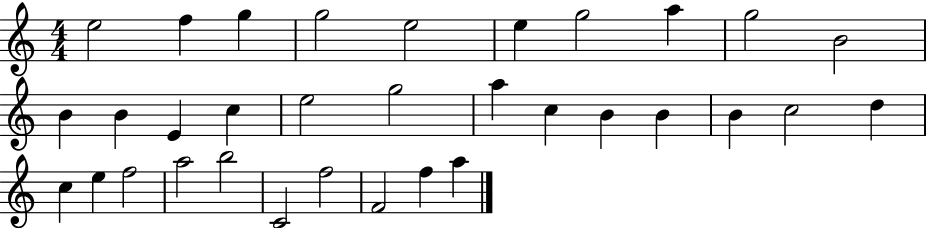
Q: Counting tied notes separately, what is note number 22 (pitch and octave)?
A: C5